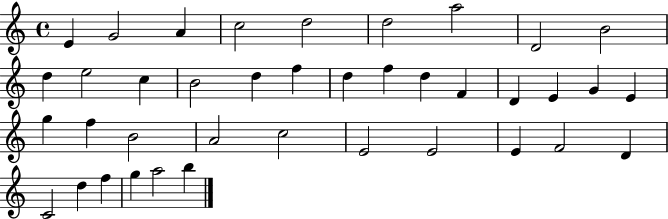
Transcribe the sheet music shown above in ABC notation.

X:1
T:
M:C
L:1/8
K:C
E2 G4 A2 | c4 d4 | d4 a4 | D4 B4 |
d2 e4 c2 | B4 d2 f2 | d2 f2 d2 F2 | D2 E2 G2 E2 |
g2 f2 B4 | A4 c4 | E4 E4 | E2 F4 D2 |
C4 d2 f2 | g2 a4 b2 |]